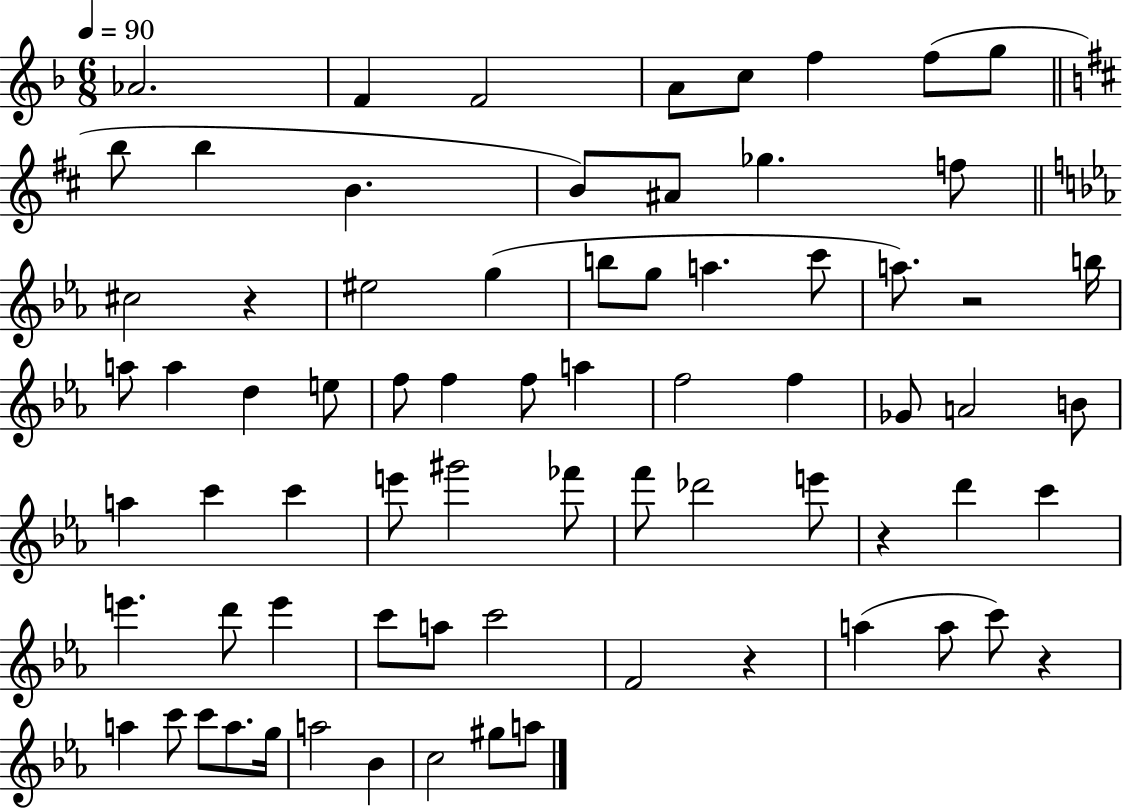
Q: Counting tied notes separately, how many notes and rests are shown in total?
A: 73